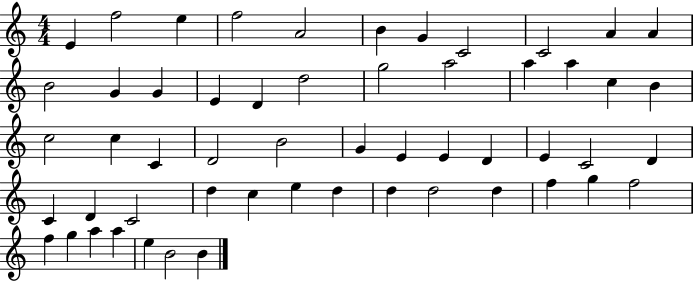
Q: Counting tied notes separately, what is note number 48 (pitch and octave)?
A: F5